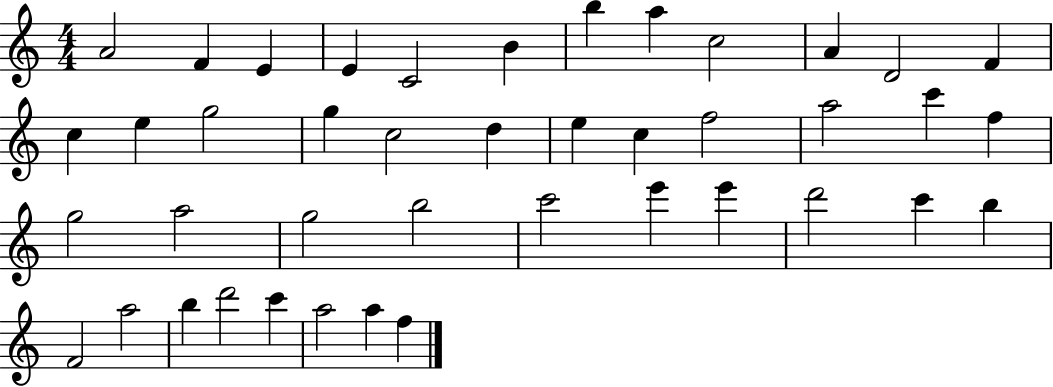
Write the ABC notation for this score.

X:1
T:
M:4/4
L:1/8
K:C
A4 F2 E2 | E2 C4 B2 | b2 a2 c4 | A2 D4 F2 |
c2 e2 g4 | g2 c4 d2 | e2 c2 f4 | a4 c'2 f2 |
g4 a4 | g4 b4 | c'4 e'2 e'2 | d'4 c'2 b2 |
F4 a4 | b2 d'4 c'2 | a4 a2 f2 |]